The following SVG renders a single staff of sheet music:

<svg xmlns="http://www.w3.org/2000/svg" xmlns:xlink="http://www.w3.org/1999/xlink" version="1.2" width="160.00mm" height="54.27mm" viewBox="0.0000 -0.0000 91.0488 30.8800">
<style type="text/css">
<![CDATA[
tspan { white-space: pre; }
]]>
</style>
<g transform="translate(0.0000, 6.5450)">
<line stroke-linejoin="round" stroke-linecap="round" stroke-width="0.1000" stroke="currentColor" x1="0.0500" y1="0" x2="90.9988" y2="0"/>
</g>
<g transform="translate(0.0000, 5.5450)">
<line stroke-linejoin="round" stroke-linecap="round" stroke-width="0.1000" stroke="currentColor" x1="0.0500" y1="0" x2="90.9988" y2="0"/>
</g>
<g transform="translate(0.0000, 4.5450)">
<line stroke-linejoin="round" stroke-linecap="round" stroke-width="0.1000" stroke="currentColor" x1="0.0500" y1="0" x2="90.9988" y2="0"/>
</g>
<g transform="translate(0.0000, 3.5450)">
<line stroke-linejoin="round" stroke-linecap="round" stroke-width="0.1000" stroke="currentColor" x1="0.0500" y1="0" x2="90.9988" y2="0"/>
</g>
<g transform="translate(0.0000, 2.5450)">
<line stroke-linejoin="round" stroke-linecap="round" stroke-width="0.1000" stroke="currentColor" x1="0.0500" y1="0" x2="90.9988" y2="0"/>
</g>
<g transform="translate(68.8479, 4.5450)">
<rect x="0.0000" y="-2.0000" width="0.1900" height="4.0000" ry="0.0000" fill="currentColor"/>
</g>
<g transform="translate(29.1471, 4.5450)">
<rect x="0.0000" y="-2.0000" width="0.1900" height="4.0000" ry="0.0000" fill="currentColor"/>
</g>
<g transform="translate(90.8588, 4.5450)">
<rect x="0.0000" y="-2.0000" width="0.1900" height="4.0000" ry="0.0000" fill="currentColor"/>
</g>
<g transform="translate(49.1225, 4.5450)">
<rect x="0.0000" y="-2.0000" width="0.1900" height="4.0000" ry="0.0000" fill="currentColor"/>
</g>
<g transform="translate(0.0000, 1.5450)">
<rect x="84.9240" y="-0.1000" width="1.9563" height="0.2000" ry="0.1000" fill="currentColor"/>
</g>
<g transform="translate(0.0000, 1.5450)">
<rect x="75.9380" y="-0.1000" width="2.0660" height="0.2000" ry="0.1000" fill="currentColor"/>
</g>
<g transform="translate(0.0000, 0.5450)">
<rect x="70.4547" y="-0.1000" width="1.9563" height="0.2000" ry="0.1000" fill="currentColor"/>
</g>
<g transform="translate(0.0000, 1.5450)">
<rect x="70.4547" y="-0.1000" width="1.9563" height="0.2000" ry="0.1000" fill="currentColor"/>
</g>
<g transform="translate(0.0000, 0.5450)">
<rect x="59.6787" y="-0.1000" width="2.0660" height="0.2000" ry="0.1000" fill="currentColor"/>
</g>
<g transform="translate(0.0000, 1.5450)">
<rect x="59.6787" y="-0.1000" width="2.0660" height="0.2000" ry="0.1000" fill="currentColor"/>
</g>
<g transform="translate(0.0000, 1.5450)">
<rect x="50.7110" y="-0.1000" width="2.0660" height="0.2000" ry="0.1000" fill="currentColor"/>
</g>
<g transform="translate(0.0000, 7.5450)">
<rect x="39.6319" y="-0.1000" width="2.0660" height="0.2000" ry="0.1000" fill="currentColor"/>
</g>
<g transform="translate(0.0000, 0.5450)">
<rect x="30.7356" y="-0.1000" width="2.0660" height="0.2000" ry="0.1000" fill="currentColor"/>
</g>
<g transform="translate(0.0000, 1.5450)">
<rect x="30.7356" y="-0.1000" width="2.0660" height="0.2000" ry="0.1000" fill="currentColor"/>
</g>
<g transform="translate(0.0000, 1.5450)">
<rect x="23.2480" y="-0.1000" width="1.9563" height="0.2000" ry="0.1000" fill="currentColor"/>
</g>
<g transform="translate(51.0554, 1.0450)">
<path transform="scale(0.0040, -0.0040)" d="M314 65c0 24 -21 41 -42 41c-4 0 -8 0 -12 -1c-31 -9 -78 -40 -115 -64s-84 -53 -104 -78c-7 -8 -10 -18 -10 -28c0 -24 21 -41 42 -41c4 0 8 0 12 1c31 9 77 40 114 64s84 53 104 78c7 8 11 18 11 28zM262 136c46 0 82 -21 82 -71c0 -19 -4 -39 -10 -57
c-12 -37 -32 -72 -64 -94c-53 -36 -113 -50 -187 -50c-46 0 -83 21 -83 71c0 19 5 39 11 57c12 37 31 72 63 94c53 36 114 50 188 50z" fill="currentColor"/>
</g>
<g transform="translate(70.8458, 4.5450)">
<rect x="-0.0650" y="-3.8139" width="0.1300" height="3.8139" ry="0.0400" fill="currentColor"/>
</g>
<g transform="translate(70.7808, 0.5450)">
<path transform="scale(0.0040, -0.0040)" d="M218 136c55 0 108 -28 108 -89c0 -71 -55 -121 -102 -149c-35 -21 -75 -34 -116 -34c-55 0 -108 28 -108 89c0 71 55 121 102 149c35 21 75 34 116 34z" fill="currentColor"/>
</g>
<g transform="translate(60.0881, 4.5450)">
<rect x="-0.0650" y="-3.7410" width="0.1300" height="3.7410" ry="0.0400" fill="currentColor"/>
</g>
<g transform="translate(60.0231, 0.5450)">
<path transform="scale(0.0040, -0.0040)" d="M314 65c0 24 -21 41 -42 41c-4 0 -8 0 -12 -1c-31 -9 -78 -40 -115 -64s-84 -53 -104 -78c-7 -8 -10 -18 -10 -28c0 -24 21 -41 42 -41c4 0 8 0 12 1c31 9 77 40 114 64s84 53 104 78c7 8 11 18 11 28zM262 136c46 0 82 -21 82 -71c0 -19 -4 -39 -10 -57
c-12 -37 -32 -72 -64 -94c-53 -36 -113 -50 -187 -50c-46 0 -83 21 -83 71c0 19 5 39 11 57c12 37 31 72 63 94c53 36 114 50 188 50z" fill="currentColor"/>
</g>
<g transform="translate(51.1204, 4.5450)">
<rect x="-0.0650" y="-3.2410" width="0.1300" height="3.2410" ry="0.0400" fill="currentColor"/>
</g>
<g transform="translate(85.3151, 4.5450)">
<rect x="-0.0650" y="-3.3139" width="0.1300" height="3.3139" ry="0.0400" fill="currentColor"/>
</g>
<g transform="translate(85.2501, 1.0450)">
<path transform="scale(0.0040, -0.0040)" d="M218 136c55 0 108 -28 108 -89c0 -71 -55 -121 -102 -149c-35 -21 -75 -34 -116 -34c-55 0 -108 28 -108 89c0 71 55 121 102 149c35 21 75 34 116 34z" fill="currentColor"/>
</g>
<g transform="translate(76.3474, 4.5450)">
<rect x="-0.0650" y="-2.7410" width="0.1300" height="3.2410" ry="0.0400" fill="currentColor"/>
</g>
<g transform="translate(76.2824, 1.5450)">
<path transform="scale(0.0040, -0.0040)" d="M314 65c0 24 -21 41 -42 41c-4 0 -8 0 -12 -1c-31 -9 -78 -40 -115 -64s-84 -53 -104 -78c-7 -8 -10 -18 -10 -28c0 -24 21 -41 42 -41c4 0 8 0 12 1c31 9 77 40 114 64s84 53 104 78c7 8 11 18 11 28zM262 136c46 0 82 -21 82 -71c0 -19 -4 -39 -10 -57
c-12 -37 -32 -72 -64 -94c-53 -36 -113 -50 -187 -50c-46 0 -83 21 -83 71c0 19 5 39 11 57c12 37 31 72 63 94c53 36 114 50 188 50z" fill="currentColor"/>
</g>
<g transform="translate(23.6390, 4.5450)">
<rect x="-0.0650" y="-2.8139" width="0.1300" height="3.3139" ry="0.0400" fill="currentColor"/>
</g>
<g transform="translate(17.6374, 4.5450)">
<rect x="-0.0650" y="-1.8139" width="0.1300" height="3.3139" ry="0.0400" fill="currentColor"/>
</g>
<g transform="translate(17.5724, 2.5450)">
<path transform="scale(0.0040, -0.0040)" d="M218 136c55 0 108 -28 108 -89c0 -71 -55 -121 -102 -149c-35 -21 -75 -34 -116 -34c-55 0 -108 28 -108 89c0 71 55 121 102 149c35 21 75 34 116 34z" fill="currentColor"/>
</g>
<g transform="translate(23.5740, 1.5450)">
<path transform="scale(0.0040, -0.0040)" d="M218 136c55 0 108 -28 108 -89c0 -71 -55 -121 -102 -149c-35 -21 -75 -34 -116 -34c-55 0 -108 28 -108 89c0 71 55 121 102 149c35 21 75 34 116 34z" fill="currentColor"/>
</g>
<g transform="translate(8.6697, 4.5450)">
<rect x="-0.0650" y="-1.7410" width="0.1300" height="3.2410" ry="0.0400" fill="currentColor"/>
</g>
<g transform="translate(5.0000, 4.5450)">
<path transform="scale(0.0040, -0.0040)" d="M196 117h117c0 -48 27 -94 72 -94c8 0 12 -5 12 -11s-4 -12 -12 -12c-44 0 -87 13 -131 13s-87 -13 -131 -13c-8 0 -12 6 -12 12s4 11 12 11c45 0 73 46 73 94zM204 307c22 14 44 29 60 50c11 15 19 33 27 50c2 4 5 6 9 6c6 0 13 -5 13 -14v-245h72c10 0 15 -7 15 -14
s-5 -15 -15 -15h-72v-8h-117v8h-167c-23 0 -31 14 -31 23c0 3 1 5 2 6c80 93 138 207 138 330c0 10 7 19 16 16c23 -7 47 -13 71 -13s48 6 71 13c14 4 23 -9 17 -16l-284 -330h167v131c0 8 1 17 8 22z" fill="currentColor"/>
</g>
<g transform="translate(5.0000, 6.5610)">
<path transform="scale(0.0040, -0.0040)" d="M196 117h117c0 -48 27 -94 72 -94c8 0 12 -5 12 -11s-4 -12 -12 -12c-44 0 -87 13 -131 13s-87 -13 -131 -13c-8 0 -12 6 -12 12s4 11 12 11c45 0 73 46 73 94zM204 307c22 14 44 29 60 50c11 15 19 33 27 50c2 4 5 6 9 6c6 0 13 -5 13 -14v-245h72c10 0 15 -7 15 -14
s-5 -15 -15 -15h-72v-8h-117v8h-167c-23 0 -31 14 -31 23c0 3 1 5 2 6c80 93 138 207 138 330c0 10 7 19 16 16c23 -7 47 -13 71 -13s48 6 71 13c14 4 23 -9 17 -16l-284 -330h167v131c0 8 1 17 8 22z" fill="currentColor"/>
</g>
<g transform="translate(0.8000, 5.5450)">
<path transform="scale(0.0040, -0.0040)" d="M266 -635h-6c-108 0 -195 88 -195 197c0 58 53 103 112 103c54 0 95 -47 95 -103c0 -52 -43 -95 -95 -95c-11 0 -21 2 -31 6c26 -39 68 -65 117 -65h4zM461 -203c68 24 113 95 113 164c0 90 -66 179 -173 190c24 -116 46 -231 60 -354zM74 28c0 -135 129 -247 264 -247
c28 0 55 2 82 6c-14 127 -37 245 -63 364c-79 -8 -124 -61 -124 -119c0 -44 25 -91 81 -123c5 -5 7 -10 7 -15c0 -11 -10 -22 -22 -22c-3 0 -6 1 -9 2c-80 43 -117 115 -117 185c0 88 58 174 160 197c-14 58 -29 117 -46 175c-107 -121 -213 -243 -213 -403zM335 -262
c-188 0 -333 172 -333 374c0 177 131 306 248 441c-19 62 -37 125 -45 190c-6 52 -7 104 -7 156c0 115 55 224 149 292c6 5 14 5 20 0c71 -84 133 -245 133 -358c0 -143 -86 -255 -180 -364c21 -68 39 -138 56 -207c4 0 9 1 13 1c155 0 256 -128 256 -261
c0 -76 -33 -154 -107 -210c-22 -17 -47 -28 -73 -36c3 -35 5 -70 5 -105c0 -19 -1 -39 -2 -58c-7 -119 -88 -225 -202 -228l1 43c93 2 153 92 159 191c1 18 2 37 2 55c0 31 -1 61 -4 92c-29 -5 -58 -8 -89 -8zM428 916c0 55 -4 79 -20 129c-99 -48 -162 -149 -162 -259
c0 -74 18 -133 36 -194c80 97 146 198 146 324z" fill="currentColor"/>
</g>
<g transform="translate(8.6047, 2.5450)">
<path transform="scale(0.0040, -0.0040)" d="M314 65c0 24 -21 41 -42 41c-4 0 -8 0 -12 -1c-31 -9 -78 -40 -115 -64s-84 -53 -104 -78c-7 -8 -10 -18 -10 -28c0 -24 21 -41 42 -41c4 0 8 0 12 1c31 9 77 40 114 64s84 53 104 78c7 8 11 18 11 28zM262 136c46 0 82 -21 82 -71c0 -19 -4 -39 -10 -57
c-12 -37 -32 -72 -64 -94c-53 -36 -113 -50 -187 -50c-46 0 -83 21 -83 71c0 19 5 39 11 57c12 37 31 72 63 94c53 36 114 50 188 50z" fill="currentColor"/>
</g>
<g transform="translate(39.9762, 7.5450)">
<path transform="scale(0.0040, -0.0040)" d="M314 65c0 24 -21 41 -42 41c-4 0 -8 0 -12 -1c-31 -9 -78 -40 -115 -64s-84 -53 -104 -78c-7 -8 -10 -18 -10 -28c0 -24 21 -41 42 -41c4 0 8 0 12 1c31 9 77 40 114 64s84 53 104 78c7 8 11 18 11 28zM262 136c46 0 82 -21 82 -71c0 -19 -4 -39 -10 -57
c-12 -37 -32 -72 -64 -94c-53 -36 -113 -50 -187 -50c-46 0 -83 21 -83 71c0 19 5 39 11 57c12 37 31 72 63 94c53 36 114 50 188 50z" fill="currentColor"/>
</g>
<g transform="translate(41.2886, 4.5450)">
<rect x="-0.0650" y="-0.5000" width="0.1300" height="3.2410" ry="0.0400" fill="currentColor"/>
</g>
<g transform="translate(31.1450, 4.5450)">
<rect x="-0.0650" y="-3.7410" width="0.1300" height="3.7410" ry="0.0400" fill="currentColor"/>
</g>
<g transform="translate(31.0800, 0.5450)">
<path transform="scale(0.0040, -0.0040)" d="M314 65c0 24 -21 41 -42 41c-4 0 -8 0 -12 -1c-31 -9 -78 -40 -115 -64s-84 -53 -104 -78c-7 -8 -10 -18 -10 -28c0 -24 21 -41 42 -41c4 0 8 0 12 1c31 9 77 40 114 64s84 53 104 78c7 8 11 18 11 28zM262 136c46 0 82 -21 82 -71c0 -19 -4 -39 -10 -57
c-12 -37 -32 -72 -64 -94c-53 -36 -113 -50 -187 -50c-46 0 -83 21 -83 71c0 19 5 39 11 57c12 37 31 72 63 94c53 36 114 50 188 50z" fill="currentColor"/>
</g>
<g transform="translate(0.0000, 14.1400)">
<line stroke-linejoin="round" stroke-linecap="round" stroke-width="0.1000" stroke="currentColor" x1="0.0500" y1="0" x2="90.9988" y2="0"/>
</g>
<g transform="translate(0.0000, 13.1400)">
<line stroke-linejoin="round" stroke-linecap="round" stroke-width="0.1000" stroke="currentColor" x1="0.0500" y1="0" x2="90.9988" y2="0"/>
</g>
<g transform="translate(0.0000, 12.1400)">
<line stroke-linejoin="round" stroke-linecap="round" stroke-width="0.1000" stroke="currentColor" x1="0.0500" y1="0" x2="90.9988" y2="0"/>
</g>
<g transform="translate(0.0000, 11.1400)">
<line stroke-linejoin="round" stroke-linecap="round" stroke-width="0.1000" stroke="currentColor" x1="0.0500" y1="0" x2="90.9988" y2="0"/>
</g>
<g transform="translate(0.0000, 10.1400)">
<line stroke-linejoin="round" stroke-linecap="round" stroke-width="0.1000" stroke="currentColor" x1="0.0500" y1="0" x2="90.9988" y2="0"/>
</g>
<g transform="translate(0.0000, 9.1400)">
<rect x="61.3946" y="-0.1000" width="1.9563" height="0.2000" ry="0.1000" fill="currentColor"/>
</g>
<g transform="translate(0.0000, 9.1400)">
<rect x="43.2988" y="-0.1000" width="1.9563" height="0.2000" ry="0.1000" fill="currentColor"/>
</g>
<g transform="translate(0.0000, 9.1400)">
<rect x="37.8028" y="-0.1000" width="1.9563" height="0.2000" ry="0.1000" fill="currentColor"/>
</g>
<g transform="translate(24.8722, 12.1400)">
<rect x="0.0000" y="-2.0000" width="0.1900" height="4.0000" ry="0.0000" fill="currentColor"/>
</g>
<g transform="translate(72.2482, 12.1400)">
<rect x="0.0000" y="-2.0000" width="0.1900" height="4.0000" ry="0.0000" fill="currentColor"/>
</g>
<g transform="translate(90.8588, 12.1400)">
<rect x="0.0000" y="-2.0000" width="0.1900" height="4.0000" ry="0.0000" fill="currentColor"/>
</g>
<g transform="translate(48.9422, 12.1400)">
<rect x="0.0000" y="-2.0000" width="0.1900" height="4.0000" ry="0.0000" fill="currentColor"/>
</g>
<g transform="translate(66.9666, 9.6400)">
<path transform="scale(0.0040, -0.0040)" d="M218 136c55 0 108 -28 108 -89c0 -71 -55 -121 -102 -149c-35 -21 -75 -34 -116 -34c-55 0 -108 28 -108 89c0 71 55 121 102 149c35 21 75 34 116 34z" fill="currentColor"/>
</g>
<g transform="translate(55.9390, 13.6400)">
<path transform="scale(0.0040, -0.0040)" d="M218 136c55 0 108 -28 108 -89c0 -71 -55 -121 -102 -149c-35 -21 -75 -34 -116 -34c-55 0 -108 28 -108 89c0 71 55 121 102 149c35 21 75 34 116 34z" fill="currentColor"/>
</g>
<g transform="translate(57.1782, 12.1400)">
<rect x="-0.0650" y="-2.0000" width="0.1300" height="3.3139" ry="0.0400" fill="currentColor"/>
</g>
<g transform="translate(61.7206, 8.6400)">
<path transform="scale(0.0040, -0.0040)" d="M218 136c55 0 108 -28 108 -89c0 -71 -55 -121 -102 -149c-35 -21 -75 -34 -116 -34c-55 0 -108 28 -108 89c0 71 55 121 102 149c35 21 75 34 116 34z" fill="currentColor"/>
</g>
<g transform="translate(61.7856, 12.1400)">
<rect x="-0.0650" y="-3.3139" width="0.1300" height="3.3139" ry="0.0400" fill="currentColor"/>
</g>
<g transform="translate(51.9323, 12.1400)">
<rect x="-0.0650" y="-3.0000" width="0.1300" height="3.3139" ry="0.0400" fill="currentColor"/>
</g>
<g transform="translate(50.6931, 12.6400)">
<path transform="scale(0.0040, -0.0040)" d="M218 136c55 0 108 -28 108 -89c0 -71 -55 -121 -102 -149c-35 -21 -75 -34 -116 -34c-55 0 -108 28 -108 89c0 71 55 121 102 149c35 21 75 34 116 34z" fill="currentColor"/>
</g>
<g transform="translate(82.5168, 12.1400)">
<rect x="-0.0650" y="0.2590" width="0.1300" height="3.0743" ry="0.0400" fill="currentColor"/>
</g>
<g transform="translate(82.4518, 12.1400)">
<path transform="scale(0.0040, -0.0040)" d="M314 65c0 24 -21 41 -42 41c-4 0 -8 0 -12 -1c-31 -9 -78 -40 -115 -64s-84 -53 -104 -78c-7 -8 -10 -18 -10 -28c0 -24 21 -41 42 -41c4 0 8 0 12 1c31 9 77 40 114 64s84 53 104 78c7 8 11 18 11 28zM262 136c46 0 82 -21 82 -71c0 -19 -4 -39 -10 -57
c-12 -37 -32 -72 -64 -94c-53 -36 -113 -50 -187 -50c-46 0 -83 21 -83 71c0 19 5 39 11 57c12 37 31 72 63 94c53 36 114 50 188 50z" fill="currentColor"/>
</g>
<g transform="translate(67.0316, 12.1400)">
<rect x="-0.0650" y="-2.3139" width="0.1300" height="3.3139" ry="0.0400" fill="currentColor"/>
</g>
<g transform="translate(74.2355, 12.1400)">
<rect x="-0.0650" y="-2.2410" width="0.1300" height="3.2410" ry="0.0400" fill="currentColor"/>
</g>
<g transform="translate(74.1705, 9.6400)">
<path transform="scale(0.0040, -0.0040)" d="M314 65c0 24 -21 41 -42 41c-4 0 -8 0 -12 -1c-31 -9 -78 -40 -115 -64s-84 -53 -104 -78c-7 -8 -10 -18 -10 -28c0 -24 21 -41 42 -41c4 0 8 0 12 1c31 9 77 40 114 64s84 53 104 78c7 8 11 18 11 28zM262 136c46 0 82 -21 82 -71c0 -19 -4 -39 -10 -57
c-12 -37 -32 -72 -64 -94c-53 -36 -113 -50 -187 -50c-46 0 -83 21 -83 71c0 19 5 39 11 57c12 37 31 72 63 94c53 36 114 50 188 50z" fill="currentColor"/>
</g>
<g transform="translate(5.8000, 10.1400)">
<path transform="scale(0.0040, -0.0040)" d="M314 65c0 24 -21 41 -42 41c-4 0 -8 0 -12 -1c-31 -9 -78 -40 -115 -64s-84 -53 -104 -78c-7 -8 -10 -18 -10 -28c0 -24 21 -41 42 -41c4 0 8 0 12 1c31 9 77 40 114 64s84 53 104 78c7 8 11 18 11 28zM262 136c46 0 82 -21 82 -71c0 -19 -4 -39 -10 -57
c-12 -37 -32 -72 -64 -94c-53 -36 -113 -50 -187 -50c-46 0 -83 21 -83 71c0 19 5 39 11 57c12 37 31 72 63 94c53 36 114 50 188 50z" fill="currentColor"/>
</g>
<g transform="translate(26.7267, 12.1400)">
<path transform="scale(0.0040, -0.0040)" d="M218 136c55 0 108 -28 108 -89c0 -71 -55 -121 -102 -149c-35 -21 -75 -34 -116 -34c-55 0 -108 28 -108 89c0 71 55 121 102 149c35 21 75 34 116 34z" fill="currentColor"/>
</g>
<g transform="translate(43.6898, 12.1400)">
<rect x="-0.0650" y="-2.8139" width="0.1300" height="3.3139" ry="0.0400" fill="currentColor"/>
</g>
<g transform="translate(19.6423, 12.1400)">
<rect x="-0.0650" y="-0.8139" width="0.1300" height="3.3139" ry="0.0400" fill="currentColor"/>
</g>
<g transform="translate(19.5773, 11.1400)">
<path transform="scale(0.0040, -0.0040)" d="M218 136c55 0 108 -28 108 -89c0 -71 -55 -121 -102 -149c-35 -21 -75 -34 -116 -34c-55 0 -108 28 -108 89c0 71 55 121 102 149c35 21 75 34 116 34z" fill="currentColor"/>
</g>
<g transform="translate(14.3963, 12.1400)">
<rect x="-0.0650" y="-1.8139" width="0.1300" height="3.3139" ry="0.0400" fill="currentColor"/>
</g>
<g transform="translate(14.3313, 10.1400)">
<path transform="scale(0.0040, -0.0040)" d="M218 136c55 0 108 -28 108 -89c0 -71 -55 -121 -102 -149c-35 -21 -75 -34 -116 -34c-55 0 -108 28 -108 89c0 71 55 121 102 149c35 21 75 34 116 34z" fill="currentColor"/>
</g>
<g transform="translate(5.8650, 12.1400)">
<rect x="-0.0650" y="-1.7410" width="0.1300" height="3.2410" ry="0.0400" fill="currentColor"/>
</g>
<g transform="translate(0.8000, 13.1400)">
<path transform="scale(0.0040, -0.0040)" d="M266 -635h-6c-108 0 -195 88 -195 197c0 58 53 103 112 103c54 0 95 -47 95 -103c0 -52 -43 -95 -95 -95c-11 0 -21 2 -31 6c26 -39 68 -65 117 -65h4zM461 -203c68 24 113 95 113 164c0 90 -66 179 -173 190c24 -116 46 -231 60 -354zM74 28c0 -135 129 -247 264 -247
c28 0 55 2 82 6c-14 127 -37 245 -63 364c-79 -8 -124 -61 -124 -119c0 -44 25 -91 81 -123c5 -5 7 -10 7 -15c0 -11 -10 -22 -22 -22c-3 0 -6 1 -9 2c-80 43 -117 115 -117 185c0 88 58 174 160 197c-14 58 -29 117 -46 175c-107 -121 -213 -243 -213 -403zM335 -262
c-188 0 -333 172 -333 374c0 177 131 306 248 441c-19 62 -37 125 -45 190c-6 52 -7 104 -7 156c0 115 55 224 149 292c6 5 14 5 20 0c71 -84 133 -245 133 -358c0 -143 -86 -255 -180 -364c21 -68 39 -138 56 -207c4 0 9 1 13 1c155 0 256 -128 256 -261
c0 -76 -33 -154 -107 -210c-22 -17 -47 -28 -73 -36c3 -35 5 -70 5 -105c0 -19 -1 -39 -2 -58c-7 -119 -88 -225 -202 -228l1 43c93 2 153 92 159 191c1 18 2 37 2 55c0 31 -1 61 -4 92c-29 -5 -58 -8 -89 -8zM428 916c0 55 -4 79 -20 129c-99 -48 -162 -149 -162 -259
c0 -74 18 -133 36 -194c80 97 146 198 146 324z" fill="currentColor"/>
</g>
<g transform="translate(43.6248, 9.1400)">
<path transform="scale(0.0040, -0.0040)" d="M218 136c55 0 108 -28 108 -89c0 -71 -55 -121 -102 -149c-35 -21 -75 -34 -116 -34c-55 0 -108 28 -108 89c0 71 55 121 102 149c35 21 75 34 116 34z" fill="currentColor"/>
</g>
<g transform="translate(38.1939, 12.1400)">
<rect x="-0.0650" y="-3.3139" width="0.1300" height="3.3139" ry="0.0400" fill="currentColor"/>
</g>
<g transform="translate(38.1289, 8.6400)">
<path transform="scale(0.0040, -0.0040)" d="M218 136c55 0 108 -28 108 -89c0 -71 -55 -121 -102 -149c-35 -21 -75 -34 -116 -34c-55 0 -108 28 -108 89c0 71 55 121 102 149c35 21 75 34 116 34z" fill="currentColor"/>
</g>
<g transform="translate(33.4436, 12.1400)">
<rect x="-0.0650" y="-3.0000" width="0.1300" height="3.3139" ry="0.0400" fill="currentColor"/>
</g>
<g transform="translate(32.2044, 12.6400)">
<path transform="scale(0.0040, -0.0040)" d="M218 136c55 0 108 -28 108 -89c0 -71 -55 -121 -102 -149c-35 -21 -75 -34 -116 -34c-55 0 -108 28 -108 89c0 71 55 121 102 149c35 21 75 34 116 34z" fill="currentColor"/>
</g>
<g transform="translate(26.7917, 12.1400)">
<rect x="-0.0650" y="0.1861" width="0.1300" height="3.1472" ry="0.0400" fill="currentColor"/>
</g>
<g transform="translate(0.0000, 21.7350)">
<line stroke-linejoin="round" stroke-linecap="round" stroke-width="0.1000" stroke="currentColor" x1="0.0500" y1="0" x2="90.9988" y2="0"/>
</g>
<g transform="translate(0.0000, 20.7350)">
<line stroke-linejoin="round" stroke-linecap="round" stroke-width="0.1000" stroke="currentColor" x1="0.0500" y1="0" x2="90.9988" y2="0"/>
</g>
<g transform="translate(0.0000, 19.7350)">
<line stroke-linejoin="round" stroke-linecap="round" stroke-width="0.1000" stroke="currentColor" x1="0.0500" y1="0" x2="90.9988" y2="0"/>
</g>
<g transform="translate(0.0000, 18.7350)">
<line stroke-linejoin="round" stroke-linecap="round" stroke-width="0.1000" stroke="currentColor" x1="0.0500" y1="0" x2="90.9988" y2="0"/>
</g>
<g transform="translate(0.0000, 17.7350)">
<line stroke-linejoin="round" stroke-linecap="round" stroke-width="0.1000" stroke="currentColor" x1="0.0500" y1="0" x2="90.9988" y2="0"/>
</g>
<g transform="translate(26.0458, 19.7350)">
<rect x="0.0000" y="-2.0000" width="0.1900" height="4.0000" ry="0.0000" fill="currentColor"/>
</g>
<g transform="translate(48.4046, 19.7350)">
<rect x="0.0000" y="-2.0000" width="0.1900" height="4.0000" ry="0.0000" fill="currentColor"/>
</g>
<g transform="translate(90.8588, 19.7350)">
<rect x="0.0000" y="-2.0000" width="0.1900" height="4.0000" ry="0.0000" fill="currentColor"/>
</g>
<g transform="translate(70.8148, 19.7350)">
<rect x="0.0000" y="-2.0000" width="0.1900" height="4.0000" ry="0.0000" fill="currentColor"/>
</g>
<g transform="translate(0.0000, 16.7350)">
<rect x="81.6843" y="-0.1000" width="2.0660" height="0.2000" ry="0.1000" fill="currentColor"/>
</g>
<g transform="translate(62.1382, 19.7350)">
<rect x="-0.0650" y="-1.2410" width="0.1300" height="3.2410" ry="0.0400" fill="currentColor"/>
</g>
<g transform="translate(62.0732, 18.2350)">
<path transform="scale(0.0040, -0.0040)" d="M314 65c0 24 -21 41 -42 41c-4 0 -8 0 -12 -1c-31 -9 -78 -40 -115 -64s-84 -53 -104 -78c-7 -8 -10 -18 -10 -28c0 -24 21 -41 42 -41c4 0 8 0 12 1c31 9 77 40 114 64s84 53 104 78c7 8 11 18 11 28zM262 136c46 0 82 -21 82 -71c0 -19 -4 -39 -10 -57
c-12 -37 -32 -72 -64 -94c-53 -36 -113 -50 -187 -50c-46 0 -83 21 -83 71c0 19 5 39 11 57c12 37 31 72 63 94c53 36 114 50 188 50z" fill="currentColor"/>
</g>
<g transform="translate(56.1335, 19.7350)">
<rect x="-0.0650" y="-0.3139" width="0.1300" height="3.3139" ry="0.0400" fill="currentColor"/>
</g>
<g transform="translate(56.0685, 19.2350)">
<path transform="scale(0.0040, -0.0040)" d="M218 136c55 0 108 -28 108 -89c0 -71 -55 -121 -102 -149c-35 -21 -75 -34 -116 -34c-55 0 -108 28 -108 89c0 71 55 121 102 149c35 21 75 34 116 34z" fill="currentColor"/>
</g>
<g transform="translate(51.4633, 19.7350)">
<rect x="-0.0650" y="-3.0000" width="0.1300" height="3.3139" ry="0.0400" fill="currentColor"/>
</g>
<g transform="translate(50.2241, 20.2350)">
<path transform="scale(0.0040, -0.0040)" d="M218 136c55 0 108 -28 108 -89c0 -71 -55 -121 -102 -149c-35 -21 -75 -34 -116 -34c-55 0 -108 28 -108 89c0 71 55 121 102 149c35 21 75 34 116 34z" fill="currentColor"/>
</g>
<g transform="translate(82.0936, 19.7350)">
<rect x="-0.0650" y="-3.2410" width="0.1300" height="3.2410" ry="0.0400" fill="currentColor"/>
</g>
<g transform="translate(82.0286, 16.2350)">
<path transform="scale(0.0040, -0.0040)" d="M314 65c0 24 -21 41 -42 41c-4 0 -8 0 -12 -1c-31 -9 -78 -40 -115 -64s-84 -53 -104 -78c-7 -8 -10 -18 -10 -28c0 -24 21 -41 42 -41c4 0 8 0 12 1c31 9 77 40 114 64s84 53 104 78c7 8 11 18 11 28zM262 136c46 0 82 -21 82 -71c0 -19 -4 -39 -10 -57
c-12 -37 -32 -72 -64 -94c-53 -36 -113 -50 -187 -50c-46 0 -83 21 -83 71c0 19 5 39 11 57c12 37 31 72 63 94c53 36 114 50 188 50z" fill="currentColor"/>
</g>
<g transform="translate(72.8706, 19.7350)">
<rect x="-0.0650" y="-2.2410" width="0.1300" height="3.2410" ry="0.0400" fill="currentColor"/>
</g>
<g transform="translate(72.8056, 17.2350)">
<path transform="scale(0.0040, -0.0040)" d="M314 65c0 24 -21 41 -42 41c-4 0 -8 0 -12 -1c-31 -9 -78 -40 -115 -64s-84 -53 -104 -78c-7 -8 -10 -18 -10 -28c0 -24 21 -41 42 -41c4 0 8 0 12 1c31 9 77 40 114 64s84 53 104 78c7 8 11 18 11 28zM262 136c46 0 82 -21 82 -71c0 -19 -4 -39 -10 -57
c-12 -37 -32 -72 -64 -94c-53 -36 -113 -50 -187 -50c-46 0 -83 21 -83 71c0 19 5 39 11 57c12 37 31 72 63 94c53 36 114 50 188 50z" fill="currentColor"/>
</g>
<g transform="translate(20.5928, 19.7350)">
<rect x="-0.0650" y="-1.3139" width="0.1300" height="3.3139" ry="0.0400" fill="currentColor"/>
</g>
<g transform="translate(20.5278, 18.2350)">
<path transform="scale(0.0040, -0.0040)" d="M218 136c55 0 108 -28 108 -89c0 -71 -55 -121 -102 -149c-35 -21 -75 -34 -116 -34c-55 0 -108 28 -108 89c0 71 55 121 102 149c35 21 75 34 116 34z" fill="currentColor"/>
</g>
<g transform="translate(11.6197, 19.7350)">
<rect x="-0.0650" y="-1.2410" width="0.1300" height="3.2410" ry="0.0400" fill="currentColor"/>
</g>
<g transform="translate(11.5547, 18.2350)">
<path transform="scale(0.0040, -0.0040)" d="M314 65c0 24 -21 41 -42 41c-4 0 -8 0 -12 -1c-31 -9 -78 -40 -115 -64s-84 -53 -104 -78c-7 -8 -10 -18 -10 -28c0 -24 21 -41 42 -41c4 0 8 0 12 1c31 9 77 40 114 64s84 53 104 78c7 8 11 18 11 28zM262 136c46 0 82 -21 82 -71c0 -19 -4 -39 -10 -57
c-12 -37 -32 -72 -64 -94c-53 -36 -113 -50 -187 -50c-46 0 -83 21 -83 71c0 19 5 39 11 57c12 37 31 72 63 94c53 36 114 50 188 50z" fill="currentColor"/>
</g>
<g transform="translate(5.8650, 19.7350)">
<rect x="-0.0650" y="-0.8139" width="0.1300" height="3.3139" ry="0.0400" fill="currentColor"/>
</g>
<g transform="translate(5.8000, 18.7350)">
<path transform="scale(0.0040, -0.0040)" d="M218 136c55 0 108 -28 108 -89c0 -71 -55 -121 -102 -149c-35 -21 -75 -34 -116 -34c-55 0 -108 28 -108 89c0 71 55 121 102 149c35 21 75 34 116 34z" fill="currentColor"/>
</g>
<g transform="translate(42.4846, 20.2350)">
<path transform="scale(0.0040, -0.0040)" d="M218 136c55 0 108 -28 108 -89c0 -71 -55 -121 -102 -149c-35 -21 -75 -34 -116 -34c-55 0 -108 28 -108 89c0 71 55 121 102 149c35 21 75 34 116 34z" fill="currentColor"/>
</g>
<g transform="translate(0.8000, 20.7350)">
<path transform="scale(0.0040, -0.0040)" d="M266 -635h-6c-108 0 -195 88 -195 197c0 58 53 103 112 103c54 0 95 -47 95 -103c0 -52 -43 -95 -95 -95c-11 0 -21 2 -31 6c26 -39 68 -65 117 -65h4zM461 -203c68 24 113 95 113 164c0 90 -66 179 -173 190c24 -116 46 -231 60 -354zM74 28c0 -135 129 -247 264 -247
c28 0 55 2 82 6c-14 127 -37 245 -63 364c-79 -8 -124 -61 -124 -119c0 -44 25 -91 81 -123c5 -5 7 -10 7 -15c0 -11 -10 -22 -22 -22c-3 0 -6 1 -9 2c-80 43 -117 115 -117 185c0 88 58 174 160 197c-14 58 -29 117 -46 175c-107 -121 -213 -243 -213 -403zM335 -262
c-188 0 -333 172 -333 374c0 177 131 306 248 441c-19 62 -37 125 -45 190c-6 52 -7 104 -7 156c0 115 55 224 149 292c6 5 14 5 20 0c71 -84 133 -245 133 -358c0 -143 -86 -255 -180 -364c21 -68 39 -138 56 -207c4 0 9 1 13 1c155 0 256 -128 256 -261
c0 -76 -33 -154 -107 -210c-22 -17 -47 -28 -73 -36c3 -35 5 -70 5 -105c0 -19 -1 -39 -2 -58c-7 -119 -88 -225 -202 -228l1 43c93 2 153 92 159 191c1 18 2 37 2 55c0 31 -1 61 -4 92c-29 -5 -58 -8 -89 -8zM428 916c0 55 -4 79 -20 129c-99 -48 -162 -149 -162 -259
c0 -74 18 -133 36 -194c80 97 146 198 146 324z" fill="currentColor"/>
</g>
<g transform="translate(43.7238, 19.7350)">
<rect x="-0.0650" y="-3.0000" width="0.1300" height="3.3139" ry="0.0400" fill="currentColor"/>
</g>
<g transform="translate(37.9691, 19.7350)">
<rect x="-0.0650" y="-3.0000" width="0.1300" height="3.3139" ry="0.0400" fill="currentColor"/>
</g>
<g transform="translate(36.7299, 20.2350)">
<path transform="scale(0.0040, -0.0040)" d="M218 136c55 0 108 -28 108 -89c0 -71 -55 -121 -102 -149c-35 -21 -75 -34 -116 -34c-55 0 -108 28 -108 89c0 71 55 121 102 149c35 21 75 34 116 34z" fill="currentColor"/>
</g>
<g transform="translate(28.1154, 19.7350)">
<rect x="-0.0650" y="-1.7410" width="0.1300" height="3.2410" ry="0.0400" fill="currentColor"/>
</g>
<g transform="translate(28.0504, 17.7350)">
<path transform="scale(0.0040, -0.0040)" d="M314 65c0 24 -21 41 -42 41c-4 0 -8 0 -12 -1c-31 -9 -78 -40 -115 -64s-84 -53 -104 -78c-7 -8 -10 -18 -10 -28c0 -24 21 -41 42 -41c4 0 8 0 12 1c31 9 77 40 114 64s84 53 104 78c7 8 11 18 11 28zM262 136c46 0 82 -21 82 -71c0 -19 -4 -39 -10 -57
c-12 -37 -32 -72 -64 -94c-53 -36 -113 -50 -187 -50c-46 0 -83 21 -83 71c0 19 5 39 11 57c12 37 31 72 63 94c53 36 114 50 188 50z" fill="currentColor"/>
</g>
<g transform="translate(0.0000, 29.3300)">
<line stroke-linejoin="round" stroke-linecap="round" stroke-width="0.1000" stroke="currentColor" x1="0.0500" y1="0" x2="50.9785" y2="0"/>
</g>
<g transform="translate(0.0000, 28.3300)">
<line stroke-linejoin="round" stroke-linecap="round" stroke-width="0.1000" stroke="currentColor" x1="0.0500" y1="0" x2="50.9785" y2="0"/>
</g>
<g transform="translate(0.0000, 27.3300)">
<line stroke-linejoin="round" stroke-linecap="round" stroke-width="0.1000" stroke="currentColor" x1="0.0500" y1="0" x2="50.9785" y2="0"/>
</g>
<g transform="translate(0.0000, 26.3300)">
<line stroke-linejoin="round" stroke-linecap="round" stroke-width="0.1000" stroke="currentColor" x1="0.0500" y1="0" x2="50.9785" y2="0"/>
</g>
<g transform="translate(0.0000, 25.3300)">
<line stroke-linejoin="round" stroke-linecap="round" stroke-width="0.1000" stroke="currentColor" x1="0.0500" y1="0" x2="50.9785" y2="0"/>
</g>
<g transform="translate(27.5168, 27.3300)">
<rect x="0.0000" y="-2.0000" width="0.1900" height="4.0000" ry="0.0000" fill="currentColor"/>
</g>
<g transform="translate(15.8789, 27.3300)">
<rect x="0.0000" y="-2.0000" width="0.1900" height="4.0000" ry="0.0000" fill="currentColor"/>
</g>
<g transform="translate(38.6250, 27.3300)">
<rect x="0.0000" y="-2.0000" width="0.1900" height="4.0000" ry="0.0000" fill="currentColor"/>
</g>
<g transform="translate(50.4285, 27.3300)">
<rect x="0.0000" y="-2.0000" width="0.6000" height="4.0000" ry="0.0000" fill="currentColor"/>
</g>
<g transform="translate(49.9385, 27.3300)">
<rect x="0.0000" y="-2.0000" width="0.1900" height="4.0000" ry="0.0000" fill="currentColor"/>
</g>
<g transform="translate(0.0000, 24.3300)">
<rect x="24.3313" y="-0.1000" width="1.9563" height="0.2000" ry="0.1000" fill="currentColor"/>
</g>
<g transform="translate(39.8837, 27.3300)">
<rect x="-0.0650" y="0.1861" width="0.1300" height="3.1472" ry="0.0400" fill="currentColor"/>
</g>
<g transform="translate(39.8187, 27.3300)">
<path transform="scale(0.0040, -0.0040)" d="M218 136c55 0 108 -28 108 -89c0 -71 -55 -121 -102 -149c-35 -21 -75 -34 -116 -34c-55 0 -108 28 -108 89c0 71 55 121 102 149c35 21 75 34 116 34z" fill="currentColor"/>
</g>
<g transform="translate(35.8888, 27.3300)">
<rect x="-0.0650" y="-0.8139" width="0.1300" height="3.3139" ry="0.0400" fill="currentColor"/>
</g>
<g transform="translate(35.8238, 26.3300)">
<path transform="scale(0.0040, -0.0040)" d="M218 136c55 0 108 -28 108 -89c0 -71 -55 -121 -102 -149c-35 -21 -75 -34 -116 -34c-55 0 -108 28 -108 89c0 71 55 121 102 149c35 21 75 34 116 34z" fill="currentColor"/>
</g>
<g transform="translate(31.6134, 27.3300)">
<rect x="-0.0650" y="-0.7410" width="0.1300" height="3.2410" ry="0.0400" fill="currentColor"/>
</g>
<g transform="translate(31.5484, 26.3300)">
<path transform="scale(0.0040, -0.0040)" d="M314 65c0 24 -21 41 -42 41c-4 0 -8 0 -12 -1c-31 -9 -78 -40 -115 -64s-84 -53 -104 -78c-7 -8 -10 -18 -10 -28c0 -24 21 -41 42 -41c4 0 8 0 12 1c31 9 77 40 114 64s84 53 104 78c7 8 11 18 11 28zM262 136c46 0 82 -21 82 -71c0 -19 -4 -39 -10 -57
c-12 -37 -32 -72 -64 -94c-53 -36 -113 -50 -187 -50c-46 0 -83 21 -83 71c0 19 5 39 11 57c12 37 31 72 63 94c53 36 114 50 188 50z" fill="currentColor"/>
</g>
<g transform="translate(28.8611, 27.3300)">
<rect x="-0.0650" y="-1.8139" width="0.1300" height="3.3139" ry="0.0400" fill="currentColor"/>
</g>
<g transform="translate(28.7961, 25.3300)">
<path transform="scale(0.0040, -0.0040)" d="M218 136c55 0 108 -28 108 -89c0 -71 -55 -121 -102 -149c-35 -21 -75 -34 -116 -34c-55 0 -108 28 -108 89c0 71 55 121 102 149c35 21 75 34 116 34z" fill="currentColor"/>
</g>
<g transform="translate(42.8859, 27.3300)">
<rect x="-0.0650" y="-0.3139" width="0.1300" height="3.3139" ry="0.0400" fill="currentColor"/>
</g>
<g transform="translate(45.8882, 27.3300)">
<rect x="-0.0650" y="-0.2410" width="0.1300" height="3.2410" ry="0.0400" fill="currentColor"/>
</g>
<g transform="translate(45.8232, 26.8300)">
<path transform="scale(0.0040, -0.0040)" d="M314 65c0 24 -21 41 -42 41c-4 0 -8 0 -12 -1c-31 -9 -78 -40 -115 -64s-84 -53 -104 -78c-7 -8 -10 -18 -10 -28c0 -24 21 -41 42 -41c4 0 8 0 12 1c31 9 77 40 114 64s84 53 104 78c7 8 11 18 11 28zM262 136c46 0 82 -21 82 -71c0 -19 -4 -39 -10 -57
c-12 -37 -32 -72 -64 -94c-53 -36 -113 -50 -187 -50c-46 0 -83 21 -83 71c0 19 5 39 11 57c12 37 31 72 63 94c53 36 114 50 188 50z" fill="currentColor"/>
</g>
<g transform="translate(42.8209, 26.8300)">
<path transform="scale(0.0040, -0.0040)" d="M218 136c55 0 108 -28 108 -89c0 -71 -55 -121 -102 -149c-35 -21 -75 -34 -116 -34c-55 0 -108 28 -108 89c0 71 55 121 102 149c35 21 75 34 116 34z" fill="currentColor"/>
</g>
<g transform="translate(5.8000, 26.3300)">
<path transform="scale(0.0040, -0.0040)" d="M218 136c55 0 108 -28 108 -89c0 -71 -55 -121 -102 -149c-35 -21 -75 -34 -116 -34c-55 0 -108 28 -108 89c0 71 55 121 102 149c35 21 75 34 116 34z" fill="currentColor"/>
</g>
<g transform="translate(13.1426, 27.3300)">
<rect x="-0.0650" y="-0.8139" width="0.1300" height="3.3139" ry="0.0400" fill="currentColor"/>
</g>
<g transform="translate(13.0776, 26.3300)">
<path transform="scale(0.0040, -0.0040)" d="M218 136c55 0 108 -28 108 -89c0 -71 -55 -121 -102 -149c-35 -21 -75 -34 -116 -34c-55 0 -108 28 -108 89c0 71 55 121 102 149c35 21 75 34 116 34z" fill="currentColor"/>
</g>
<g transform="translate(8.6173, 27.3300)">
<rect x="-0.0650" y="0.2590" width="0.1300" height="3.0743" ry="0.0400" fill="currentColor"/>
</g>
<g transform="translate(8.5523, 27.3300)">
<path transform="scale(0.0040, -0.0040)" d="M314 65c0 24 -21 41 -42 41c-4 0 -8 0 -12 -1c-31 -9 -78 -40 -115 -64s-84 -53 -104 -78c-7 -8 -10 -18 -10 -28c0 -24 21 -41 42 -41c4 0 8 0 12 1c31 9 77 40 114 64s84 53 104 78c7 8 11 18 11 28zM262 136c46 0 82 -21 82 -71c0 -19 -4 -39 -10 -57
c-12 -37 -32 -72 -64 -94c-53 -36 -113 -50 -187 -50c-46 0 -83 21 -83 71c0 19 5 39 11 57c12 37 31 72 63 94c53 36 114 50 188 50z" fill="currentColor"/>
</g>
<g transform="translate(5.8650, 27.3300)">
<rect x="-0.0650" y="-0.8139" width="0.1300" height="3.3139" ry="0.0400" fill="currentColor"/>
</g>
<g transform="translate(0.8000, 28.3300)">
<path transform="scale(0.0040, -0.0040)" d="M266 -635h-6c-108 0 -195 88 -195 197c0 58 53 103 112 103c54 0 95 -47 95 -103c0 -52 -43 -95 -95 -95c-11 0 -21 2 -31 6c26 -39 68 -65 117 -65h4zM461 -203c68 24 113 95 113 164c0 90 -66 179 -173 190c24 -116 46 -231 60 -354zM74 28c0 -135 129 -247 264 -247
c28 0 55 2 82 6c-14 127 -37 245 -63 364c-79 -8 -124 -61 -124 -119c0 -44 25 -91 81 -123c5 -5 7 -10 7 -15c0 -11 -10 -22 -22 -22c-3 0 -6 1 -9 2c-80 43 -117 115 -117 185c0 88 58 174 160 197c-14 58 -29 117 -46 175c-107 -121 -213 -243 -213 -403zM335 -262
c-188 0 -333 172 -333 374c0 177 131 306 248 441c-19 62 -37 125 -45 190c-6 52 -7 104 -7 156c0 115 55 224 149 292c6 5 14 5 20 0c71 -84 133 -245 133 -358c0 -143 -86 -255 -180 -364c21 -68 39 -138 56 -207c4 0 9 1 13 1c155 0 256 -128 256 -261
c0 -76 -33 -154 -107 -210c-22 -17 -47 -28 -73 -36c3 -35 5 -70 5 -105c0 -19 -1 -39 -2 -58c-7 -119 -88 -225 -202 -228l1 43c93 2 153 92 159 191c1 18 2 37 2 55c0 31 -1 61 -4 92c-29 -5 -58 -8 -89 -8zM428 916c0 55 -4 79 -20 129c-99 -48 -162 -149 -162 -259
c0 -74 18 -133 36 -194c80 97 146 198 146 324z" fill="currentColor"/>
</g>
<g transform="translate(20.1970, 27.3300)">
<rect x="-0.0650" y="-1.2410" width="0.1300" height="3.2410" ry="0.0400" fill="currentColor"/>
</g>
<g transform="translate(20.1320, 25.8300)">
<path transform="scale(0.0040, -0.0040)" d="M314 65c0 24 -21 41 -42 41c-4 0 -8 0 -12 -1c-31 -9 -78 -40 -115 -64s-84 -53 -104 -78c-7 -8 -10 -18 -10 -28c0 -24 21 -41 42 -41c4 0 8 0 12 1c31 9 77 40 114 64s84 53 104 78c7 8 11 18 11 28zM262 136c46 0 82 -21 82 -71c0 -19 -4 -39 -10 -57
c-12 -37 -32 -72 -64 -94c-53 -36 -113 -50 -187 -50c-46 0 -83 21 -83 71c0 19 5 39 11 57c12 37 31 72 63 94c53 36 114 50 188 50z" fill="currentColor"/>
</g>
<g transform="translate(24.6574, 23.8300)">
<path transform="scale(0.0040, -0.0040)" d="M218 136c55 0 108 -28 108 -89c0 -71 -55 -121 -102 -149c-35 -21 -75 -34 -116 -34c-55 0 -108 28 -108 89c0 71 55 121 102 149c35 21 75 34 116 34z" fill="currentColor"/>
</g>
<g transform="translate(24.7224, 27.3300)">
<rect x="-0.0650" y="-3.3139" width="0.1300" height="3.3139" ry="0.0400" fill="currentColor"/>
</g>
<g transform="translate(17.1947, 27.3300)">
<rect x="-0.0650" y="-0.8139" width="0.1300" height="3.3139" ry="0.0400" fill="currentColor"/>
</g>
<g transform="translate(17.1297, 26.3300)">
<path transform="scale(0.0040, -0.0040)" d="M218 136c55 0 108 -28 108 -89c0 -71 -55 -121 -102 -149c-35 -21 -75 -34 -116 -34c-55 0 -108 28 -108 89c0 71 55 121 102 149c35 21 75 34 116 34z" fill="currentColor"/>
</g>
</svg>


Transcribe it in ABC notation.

X:1
T:
M:4/4
L:1/8
K:C
f4 f2 a2 | c'4 C4 | b4 c'4 | c'2 a4 b2 |
f4 f2 d2 | B2 A2 b2 a2 | A2 F2 b2 g2 | g4 B4 |
d2 e4 e2 | f4 A2 A2 | A2 c2 e4 | g4 b4 |
d2 B4 d2 | d2 e4 b2 | f2 d4 d2 | B2 c2 c4 |]